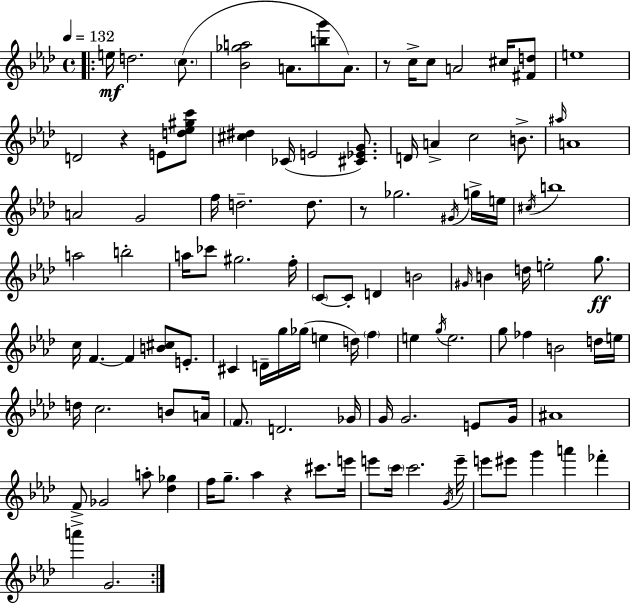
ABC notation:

X:1
T:
M:C
L:1/8
Q:1/4=132
K:Ab
|: !mf!=e/2 =d6 (c3/2 | [B_g=a]4 =A3/2 [=b=g'] =A3/2) | z !accent!c/2 c =A4 ^c/2 [^F=d] | =e8 |
=D4 z2 =E [=d_e^gc'] | [^c^d]2 (_C/2 =E4 [^C_EG]3/2) | =D/2 !accent!=A2 c4 !accent!=B3/2 | {^a/2} =A8 |
=A4 G4 | f/2 !tenuto!=d6 =d3/2 | z _g6 {/^G/2} !accent!=g/2 =e/2 | {/^c/2} =b8 |
=a4 .=b4 | =a/2 _c' ^g6 .f/2 | C- .C =D2 =B4 | {^G/2} =B2 =d/2 .=e4 !ff!=g3/2 |
c/2 F3- F2 [=B^c] .=E3/2 | ^C2 !tenuto!=D/2 g/2 (_g/2 =e2 =d/2) f2 | =e2 {/g/2} =e6 | g _f2 =B4 =d/2 =e/2 |
=d/2 c6 =B =A/2 | F3/2 =D6 _G/2 | G/2 G6 =E G/2 | ^A8 |
!accent!F _G4 .=a [d_g]2 | f/2 !tenuto!g3/2 a2 z2 ^c'3/2 =e'/2 | =e' c'/2 c'6 {/G/2} !tenuto!=e'/2 | =e' ^e' g'2 =a'2 ._f'2 |
!accent!=a'2 G6 :|